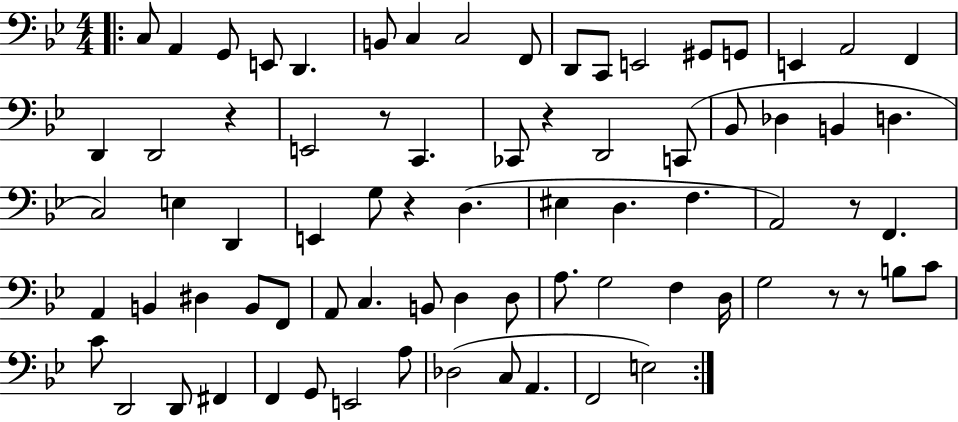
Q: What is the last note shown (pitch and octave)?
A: E3